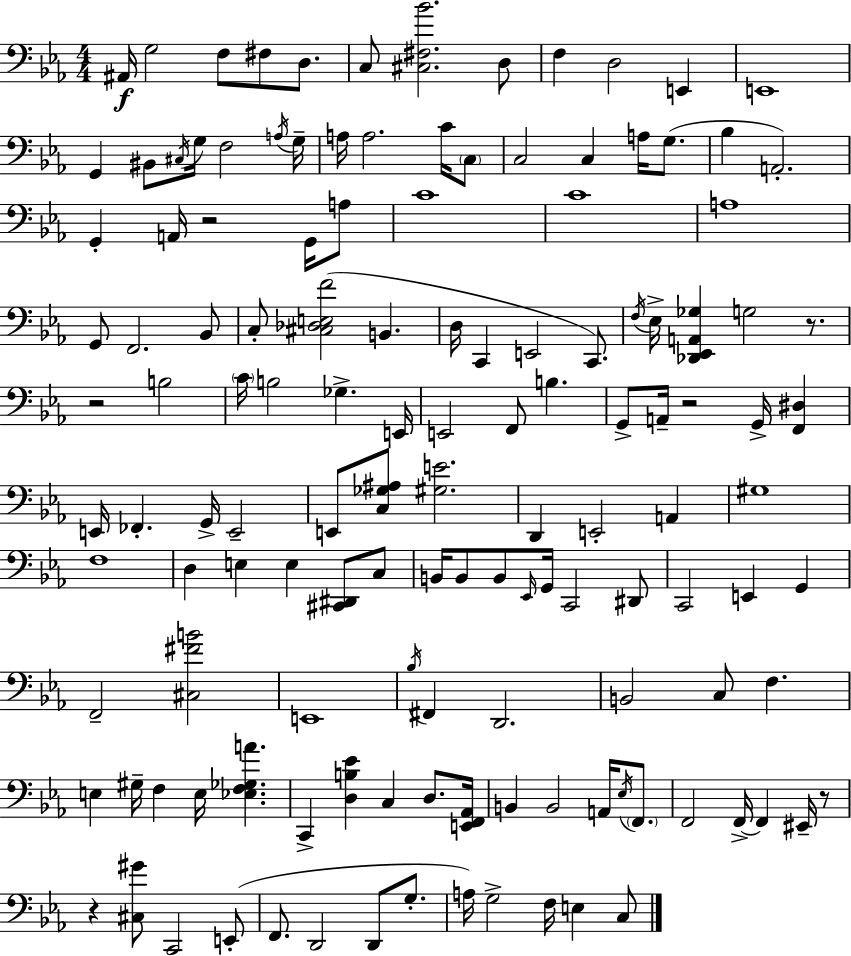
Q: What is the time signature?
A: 4/4